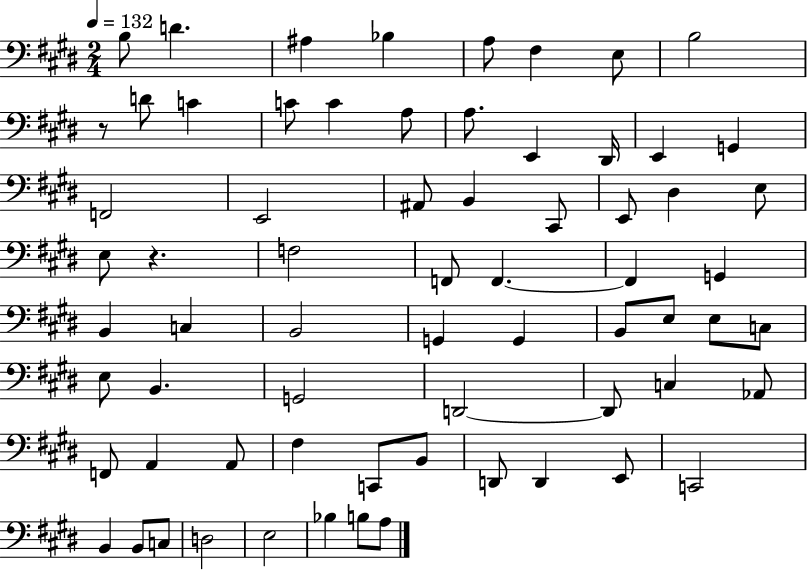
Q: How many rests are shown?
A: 2